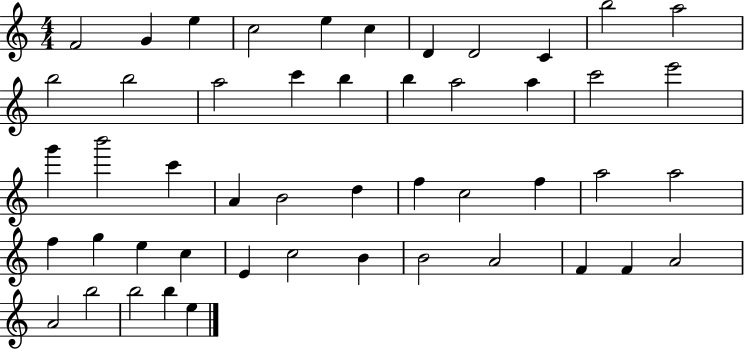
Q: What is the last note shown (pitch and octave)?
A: E5